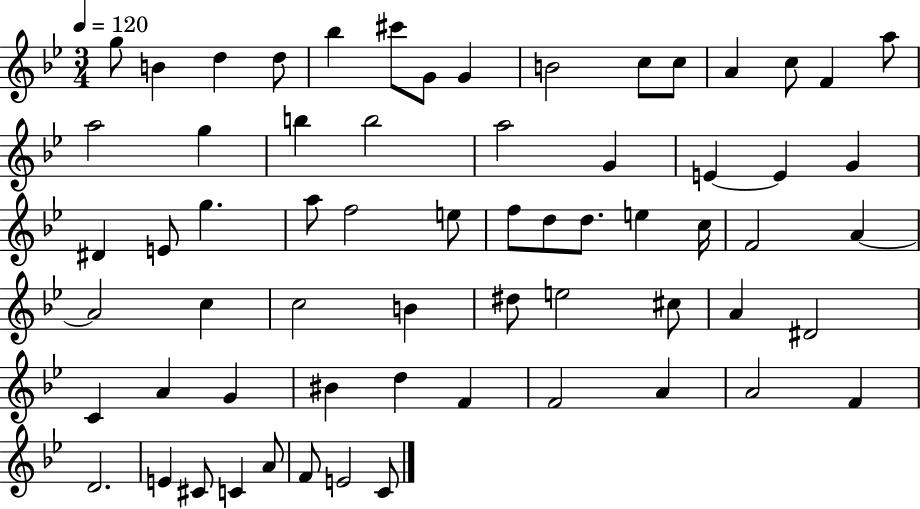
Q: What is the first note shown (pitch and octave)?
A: G5